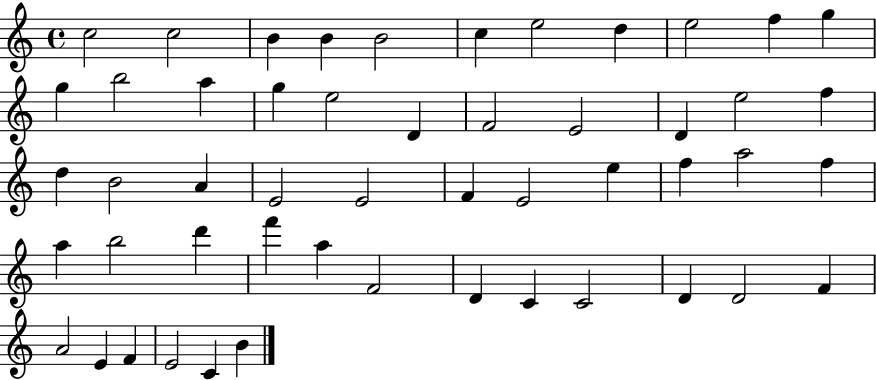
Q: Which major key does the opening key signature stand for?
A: C major